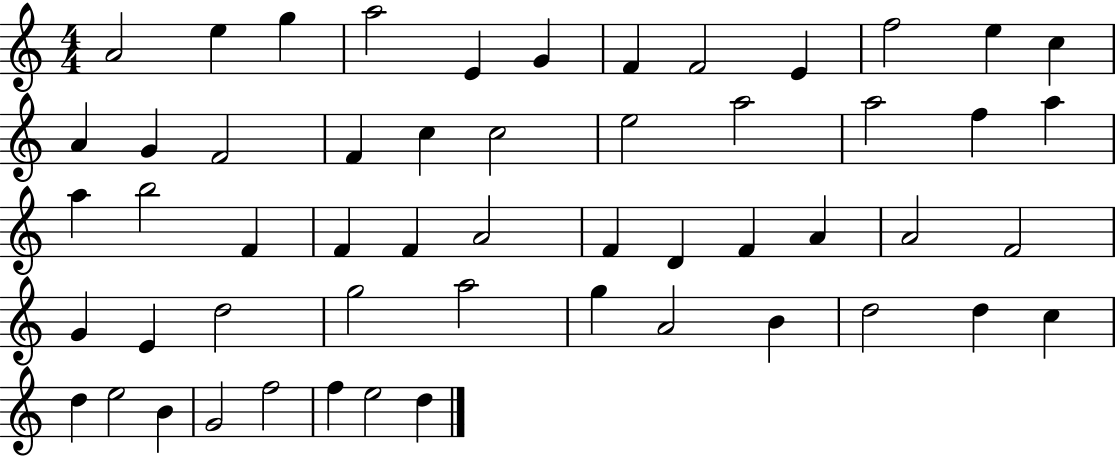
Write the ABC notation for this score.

X:1
T:
M:4/4
L:1/8
K:C
A4 e2 g2 | a4 E2 G2 | F2 F4 E2 | f4 e2 c2 |
A2 G2 F4 | F2 c2 c4 | e4 a4 | a4 f2 a2 |
a2 b4 F2 | F2 F2 A4 | F2 D2 F2 A2 | A4 F4 |
G2 E2 d4 | g4 a4 | g2 A4 B2 | d4 d2 c2 |
d2 e4 B2 | G4 f4 | f2 e4 d2 |]